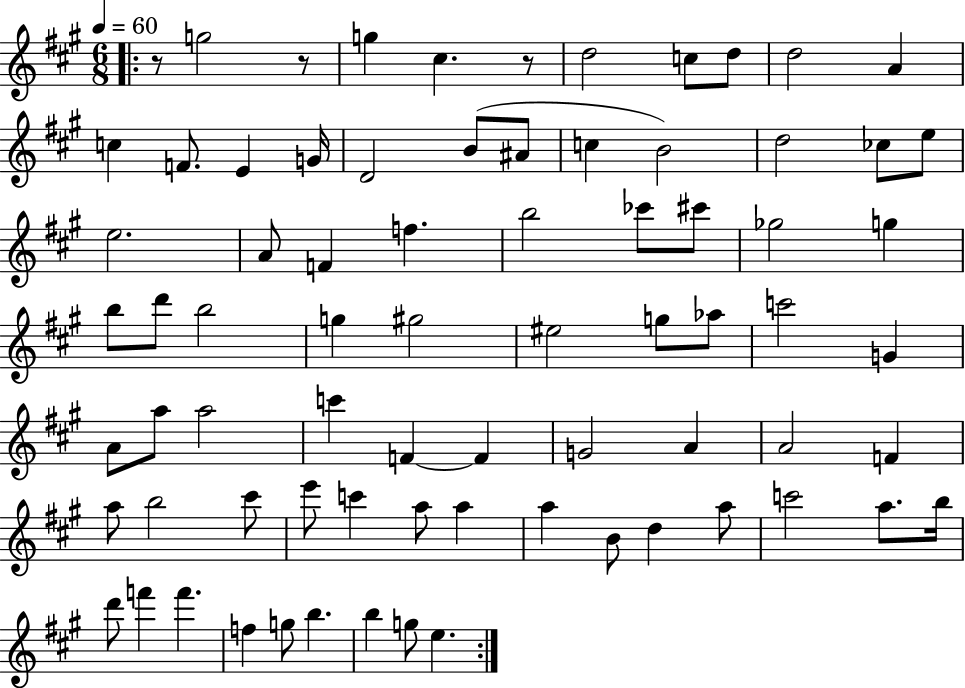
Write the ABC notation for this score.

X:1
T:
M:6/8
L:1/8
Q:1/4=60
K:A
|: z =g4 z | =g2 c3 z | d4 =c d | d4 A2 |
=c2 =F3/2 E2 =G/2 | D4 (B ^A | =c2 B4) | d4 _c e |
e6 | A =F2 =f3 | b4 _c' ^c' | _g4 =g2 |
b d' b4 | =g2 ^g4 | ^e4 =g _a | =c'4 =G2 |
A a a4 | =c'2 =F2- =F2 | =G4 A2 | A4 =F2 |
a b4 c' | e' =c'2 a a2 | a2 B d2 a | =c'4 a3/2 b/2 |
d' =f'2 =f'3 | =f2 =g b3 | b2 =g e3 :|